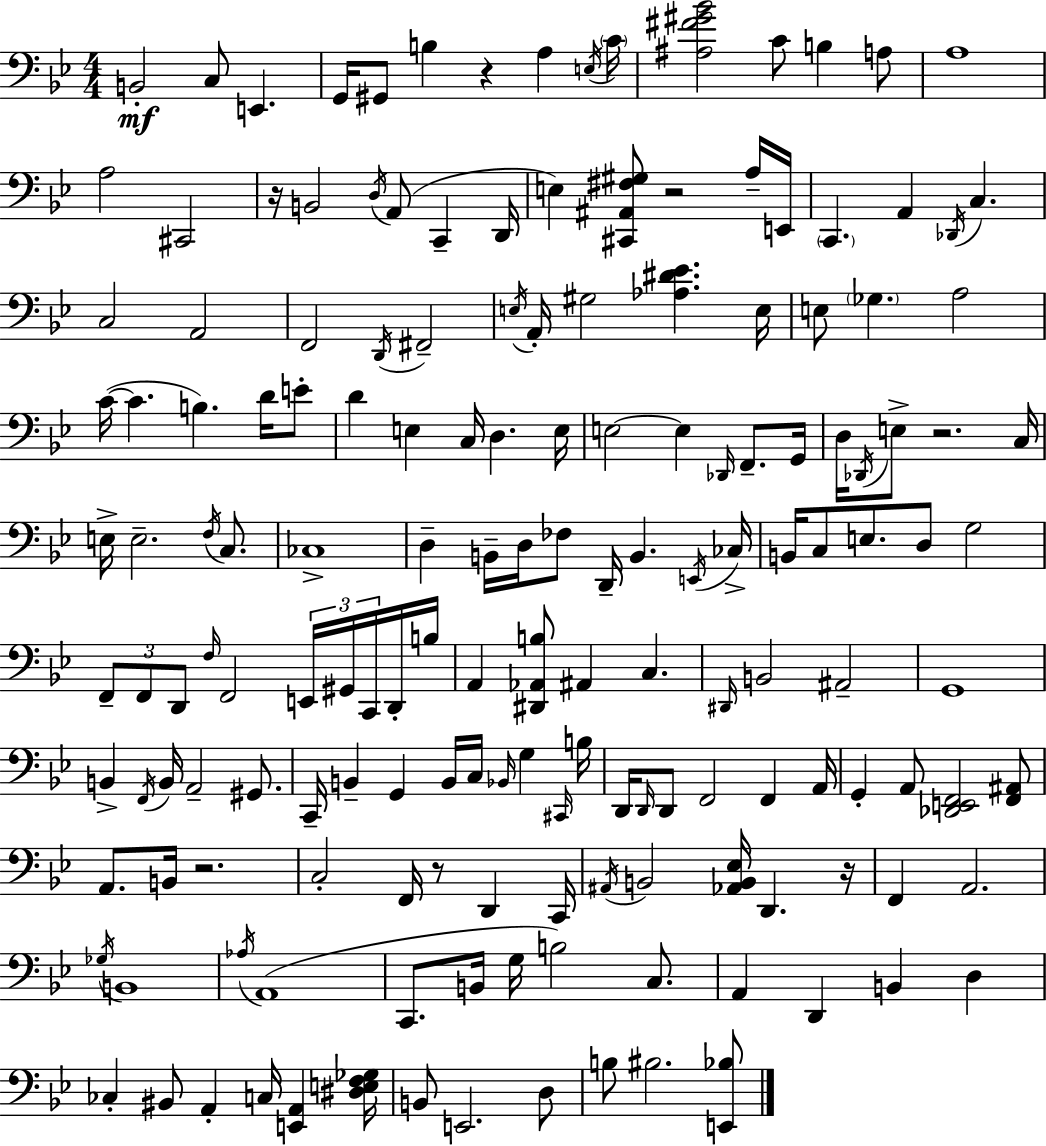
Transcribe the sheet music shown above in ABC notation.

X:1
T:
M:4/4
L:1/8
K:Gm clef=bass
!mf!.=B,,4 C, =E,,3 | G,,/2 ^G,, =B,2 z2 A,2 {/=E,/2} C/2 | [^A,^F^GB]4 C =B,2 =A, | A,8 |
A,4 ^C,,4 | z/2 =B,,4 {/D,/2} (A,, !tenuto!C,,2 D,,/2 | =E,2) [^C,,^A,,^F,^G,] z4 !tenuto!=A,/2 =E,,/2 | C,,3 A,,2 {/_D,,/2} C,3 |
C,4 A,,4 | F,,4 {/D,,/2} !tenuto!^F,,4 | {/=E,/2} .A,,/2 ^G,4 [_A,^D_E]3 =E,/2 | =E, _G,3 A,4 |
(C/2- C3 =B,3) D/2 .=E | D2 =E,2 C,/2 D,3 =E,/2 | =E,4- =E,2 {_D,,/2} !tenuto!F,,3/2 G,,/2 | D,/2 {/_D,,/2} !accent!=E, z6 C,/2 |
!accent!=E,/2 !tenuto!=E,6 {/F,/2} C,3/2 | !accent!_C,8 | !tenuto!D,2 !tenuto!=B,,/2 D,/2 _F, !tenuto!D,,/2 =B,,3 {/=E,,/2} !accent!_C,/2 | =B,,/2 C, =E,3/2 D, G,4 |
(3!tenuto!F,, F,, D,, {F,/2} F,,4 (3=E,,/2 ^G,,/2 C,,/2 .D,,/2 =B,/2 | A,,2 [^D,,_A,,=B,] ^A,,2 C,3 | {^D,,/2} =B,,4 !tenuto!^A,,4 | G,,8 |
!accent!=B,,2 {/F,,/2} =B,,/2 !tenuto!A,,4 ^G,,3/2 | !tenuto!C,,/2 !tenuto!=B,,2 G,,2 =B,,/2 C,/2 {_B,,/2} G,2 {^C,,/2} =B,/2 | D,,/2 {D,,/2} D,, F,,4 F,,2 A,,/2 | .G,,2 A,, [_D,,=E,,F,,]4 [F,,^A,,] |
A,,3/2 =B,,/2 z6 | .C,4 F,,/2 z D,,2 C,,/2 | {/^A,,/2} =B,,4 [_A,,=B,,E,]/2 D,,3 z/2 | F,,2 A,,6 |
{/_G,/2} =B,,8 | {/_A,/2} (=A,,8 | C,,3/2 =B,,/2 G,/2 =B,4) C,3/2 | A,,2 D,,2 =B,,2 D,2 |
._C,2 ^B,, .A,,2 =C,/2 [=E,,A,,]2 [^D,=E,F,_G,]/2 | =B,, =E,,6 D, | =B, ^B,6 [=E,,_B,] |]